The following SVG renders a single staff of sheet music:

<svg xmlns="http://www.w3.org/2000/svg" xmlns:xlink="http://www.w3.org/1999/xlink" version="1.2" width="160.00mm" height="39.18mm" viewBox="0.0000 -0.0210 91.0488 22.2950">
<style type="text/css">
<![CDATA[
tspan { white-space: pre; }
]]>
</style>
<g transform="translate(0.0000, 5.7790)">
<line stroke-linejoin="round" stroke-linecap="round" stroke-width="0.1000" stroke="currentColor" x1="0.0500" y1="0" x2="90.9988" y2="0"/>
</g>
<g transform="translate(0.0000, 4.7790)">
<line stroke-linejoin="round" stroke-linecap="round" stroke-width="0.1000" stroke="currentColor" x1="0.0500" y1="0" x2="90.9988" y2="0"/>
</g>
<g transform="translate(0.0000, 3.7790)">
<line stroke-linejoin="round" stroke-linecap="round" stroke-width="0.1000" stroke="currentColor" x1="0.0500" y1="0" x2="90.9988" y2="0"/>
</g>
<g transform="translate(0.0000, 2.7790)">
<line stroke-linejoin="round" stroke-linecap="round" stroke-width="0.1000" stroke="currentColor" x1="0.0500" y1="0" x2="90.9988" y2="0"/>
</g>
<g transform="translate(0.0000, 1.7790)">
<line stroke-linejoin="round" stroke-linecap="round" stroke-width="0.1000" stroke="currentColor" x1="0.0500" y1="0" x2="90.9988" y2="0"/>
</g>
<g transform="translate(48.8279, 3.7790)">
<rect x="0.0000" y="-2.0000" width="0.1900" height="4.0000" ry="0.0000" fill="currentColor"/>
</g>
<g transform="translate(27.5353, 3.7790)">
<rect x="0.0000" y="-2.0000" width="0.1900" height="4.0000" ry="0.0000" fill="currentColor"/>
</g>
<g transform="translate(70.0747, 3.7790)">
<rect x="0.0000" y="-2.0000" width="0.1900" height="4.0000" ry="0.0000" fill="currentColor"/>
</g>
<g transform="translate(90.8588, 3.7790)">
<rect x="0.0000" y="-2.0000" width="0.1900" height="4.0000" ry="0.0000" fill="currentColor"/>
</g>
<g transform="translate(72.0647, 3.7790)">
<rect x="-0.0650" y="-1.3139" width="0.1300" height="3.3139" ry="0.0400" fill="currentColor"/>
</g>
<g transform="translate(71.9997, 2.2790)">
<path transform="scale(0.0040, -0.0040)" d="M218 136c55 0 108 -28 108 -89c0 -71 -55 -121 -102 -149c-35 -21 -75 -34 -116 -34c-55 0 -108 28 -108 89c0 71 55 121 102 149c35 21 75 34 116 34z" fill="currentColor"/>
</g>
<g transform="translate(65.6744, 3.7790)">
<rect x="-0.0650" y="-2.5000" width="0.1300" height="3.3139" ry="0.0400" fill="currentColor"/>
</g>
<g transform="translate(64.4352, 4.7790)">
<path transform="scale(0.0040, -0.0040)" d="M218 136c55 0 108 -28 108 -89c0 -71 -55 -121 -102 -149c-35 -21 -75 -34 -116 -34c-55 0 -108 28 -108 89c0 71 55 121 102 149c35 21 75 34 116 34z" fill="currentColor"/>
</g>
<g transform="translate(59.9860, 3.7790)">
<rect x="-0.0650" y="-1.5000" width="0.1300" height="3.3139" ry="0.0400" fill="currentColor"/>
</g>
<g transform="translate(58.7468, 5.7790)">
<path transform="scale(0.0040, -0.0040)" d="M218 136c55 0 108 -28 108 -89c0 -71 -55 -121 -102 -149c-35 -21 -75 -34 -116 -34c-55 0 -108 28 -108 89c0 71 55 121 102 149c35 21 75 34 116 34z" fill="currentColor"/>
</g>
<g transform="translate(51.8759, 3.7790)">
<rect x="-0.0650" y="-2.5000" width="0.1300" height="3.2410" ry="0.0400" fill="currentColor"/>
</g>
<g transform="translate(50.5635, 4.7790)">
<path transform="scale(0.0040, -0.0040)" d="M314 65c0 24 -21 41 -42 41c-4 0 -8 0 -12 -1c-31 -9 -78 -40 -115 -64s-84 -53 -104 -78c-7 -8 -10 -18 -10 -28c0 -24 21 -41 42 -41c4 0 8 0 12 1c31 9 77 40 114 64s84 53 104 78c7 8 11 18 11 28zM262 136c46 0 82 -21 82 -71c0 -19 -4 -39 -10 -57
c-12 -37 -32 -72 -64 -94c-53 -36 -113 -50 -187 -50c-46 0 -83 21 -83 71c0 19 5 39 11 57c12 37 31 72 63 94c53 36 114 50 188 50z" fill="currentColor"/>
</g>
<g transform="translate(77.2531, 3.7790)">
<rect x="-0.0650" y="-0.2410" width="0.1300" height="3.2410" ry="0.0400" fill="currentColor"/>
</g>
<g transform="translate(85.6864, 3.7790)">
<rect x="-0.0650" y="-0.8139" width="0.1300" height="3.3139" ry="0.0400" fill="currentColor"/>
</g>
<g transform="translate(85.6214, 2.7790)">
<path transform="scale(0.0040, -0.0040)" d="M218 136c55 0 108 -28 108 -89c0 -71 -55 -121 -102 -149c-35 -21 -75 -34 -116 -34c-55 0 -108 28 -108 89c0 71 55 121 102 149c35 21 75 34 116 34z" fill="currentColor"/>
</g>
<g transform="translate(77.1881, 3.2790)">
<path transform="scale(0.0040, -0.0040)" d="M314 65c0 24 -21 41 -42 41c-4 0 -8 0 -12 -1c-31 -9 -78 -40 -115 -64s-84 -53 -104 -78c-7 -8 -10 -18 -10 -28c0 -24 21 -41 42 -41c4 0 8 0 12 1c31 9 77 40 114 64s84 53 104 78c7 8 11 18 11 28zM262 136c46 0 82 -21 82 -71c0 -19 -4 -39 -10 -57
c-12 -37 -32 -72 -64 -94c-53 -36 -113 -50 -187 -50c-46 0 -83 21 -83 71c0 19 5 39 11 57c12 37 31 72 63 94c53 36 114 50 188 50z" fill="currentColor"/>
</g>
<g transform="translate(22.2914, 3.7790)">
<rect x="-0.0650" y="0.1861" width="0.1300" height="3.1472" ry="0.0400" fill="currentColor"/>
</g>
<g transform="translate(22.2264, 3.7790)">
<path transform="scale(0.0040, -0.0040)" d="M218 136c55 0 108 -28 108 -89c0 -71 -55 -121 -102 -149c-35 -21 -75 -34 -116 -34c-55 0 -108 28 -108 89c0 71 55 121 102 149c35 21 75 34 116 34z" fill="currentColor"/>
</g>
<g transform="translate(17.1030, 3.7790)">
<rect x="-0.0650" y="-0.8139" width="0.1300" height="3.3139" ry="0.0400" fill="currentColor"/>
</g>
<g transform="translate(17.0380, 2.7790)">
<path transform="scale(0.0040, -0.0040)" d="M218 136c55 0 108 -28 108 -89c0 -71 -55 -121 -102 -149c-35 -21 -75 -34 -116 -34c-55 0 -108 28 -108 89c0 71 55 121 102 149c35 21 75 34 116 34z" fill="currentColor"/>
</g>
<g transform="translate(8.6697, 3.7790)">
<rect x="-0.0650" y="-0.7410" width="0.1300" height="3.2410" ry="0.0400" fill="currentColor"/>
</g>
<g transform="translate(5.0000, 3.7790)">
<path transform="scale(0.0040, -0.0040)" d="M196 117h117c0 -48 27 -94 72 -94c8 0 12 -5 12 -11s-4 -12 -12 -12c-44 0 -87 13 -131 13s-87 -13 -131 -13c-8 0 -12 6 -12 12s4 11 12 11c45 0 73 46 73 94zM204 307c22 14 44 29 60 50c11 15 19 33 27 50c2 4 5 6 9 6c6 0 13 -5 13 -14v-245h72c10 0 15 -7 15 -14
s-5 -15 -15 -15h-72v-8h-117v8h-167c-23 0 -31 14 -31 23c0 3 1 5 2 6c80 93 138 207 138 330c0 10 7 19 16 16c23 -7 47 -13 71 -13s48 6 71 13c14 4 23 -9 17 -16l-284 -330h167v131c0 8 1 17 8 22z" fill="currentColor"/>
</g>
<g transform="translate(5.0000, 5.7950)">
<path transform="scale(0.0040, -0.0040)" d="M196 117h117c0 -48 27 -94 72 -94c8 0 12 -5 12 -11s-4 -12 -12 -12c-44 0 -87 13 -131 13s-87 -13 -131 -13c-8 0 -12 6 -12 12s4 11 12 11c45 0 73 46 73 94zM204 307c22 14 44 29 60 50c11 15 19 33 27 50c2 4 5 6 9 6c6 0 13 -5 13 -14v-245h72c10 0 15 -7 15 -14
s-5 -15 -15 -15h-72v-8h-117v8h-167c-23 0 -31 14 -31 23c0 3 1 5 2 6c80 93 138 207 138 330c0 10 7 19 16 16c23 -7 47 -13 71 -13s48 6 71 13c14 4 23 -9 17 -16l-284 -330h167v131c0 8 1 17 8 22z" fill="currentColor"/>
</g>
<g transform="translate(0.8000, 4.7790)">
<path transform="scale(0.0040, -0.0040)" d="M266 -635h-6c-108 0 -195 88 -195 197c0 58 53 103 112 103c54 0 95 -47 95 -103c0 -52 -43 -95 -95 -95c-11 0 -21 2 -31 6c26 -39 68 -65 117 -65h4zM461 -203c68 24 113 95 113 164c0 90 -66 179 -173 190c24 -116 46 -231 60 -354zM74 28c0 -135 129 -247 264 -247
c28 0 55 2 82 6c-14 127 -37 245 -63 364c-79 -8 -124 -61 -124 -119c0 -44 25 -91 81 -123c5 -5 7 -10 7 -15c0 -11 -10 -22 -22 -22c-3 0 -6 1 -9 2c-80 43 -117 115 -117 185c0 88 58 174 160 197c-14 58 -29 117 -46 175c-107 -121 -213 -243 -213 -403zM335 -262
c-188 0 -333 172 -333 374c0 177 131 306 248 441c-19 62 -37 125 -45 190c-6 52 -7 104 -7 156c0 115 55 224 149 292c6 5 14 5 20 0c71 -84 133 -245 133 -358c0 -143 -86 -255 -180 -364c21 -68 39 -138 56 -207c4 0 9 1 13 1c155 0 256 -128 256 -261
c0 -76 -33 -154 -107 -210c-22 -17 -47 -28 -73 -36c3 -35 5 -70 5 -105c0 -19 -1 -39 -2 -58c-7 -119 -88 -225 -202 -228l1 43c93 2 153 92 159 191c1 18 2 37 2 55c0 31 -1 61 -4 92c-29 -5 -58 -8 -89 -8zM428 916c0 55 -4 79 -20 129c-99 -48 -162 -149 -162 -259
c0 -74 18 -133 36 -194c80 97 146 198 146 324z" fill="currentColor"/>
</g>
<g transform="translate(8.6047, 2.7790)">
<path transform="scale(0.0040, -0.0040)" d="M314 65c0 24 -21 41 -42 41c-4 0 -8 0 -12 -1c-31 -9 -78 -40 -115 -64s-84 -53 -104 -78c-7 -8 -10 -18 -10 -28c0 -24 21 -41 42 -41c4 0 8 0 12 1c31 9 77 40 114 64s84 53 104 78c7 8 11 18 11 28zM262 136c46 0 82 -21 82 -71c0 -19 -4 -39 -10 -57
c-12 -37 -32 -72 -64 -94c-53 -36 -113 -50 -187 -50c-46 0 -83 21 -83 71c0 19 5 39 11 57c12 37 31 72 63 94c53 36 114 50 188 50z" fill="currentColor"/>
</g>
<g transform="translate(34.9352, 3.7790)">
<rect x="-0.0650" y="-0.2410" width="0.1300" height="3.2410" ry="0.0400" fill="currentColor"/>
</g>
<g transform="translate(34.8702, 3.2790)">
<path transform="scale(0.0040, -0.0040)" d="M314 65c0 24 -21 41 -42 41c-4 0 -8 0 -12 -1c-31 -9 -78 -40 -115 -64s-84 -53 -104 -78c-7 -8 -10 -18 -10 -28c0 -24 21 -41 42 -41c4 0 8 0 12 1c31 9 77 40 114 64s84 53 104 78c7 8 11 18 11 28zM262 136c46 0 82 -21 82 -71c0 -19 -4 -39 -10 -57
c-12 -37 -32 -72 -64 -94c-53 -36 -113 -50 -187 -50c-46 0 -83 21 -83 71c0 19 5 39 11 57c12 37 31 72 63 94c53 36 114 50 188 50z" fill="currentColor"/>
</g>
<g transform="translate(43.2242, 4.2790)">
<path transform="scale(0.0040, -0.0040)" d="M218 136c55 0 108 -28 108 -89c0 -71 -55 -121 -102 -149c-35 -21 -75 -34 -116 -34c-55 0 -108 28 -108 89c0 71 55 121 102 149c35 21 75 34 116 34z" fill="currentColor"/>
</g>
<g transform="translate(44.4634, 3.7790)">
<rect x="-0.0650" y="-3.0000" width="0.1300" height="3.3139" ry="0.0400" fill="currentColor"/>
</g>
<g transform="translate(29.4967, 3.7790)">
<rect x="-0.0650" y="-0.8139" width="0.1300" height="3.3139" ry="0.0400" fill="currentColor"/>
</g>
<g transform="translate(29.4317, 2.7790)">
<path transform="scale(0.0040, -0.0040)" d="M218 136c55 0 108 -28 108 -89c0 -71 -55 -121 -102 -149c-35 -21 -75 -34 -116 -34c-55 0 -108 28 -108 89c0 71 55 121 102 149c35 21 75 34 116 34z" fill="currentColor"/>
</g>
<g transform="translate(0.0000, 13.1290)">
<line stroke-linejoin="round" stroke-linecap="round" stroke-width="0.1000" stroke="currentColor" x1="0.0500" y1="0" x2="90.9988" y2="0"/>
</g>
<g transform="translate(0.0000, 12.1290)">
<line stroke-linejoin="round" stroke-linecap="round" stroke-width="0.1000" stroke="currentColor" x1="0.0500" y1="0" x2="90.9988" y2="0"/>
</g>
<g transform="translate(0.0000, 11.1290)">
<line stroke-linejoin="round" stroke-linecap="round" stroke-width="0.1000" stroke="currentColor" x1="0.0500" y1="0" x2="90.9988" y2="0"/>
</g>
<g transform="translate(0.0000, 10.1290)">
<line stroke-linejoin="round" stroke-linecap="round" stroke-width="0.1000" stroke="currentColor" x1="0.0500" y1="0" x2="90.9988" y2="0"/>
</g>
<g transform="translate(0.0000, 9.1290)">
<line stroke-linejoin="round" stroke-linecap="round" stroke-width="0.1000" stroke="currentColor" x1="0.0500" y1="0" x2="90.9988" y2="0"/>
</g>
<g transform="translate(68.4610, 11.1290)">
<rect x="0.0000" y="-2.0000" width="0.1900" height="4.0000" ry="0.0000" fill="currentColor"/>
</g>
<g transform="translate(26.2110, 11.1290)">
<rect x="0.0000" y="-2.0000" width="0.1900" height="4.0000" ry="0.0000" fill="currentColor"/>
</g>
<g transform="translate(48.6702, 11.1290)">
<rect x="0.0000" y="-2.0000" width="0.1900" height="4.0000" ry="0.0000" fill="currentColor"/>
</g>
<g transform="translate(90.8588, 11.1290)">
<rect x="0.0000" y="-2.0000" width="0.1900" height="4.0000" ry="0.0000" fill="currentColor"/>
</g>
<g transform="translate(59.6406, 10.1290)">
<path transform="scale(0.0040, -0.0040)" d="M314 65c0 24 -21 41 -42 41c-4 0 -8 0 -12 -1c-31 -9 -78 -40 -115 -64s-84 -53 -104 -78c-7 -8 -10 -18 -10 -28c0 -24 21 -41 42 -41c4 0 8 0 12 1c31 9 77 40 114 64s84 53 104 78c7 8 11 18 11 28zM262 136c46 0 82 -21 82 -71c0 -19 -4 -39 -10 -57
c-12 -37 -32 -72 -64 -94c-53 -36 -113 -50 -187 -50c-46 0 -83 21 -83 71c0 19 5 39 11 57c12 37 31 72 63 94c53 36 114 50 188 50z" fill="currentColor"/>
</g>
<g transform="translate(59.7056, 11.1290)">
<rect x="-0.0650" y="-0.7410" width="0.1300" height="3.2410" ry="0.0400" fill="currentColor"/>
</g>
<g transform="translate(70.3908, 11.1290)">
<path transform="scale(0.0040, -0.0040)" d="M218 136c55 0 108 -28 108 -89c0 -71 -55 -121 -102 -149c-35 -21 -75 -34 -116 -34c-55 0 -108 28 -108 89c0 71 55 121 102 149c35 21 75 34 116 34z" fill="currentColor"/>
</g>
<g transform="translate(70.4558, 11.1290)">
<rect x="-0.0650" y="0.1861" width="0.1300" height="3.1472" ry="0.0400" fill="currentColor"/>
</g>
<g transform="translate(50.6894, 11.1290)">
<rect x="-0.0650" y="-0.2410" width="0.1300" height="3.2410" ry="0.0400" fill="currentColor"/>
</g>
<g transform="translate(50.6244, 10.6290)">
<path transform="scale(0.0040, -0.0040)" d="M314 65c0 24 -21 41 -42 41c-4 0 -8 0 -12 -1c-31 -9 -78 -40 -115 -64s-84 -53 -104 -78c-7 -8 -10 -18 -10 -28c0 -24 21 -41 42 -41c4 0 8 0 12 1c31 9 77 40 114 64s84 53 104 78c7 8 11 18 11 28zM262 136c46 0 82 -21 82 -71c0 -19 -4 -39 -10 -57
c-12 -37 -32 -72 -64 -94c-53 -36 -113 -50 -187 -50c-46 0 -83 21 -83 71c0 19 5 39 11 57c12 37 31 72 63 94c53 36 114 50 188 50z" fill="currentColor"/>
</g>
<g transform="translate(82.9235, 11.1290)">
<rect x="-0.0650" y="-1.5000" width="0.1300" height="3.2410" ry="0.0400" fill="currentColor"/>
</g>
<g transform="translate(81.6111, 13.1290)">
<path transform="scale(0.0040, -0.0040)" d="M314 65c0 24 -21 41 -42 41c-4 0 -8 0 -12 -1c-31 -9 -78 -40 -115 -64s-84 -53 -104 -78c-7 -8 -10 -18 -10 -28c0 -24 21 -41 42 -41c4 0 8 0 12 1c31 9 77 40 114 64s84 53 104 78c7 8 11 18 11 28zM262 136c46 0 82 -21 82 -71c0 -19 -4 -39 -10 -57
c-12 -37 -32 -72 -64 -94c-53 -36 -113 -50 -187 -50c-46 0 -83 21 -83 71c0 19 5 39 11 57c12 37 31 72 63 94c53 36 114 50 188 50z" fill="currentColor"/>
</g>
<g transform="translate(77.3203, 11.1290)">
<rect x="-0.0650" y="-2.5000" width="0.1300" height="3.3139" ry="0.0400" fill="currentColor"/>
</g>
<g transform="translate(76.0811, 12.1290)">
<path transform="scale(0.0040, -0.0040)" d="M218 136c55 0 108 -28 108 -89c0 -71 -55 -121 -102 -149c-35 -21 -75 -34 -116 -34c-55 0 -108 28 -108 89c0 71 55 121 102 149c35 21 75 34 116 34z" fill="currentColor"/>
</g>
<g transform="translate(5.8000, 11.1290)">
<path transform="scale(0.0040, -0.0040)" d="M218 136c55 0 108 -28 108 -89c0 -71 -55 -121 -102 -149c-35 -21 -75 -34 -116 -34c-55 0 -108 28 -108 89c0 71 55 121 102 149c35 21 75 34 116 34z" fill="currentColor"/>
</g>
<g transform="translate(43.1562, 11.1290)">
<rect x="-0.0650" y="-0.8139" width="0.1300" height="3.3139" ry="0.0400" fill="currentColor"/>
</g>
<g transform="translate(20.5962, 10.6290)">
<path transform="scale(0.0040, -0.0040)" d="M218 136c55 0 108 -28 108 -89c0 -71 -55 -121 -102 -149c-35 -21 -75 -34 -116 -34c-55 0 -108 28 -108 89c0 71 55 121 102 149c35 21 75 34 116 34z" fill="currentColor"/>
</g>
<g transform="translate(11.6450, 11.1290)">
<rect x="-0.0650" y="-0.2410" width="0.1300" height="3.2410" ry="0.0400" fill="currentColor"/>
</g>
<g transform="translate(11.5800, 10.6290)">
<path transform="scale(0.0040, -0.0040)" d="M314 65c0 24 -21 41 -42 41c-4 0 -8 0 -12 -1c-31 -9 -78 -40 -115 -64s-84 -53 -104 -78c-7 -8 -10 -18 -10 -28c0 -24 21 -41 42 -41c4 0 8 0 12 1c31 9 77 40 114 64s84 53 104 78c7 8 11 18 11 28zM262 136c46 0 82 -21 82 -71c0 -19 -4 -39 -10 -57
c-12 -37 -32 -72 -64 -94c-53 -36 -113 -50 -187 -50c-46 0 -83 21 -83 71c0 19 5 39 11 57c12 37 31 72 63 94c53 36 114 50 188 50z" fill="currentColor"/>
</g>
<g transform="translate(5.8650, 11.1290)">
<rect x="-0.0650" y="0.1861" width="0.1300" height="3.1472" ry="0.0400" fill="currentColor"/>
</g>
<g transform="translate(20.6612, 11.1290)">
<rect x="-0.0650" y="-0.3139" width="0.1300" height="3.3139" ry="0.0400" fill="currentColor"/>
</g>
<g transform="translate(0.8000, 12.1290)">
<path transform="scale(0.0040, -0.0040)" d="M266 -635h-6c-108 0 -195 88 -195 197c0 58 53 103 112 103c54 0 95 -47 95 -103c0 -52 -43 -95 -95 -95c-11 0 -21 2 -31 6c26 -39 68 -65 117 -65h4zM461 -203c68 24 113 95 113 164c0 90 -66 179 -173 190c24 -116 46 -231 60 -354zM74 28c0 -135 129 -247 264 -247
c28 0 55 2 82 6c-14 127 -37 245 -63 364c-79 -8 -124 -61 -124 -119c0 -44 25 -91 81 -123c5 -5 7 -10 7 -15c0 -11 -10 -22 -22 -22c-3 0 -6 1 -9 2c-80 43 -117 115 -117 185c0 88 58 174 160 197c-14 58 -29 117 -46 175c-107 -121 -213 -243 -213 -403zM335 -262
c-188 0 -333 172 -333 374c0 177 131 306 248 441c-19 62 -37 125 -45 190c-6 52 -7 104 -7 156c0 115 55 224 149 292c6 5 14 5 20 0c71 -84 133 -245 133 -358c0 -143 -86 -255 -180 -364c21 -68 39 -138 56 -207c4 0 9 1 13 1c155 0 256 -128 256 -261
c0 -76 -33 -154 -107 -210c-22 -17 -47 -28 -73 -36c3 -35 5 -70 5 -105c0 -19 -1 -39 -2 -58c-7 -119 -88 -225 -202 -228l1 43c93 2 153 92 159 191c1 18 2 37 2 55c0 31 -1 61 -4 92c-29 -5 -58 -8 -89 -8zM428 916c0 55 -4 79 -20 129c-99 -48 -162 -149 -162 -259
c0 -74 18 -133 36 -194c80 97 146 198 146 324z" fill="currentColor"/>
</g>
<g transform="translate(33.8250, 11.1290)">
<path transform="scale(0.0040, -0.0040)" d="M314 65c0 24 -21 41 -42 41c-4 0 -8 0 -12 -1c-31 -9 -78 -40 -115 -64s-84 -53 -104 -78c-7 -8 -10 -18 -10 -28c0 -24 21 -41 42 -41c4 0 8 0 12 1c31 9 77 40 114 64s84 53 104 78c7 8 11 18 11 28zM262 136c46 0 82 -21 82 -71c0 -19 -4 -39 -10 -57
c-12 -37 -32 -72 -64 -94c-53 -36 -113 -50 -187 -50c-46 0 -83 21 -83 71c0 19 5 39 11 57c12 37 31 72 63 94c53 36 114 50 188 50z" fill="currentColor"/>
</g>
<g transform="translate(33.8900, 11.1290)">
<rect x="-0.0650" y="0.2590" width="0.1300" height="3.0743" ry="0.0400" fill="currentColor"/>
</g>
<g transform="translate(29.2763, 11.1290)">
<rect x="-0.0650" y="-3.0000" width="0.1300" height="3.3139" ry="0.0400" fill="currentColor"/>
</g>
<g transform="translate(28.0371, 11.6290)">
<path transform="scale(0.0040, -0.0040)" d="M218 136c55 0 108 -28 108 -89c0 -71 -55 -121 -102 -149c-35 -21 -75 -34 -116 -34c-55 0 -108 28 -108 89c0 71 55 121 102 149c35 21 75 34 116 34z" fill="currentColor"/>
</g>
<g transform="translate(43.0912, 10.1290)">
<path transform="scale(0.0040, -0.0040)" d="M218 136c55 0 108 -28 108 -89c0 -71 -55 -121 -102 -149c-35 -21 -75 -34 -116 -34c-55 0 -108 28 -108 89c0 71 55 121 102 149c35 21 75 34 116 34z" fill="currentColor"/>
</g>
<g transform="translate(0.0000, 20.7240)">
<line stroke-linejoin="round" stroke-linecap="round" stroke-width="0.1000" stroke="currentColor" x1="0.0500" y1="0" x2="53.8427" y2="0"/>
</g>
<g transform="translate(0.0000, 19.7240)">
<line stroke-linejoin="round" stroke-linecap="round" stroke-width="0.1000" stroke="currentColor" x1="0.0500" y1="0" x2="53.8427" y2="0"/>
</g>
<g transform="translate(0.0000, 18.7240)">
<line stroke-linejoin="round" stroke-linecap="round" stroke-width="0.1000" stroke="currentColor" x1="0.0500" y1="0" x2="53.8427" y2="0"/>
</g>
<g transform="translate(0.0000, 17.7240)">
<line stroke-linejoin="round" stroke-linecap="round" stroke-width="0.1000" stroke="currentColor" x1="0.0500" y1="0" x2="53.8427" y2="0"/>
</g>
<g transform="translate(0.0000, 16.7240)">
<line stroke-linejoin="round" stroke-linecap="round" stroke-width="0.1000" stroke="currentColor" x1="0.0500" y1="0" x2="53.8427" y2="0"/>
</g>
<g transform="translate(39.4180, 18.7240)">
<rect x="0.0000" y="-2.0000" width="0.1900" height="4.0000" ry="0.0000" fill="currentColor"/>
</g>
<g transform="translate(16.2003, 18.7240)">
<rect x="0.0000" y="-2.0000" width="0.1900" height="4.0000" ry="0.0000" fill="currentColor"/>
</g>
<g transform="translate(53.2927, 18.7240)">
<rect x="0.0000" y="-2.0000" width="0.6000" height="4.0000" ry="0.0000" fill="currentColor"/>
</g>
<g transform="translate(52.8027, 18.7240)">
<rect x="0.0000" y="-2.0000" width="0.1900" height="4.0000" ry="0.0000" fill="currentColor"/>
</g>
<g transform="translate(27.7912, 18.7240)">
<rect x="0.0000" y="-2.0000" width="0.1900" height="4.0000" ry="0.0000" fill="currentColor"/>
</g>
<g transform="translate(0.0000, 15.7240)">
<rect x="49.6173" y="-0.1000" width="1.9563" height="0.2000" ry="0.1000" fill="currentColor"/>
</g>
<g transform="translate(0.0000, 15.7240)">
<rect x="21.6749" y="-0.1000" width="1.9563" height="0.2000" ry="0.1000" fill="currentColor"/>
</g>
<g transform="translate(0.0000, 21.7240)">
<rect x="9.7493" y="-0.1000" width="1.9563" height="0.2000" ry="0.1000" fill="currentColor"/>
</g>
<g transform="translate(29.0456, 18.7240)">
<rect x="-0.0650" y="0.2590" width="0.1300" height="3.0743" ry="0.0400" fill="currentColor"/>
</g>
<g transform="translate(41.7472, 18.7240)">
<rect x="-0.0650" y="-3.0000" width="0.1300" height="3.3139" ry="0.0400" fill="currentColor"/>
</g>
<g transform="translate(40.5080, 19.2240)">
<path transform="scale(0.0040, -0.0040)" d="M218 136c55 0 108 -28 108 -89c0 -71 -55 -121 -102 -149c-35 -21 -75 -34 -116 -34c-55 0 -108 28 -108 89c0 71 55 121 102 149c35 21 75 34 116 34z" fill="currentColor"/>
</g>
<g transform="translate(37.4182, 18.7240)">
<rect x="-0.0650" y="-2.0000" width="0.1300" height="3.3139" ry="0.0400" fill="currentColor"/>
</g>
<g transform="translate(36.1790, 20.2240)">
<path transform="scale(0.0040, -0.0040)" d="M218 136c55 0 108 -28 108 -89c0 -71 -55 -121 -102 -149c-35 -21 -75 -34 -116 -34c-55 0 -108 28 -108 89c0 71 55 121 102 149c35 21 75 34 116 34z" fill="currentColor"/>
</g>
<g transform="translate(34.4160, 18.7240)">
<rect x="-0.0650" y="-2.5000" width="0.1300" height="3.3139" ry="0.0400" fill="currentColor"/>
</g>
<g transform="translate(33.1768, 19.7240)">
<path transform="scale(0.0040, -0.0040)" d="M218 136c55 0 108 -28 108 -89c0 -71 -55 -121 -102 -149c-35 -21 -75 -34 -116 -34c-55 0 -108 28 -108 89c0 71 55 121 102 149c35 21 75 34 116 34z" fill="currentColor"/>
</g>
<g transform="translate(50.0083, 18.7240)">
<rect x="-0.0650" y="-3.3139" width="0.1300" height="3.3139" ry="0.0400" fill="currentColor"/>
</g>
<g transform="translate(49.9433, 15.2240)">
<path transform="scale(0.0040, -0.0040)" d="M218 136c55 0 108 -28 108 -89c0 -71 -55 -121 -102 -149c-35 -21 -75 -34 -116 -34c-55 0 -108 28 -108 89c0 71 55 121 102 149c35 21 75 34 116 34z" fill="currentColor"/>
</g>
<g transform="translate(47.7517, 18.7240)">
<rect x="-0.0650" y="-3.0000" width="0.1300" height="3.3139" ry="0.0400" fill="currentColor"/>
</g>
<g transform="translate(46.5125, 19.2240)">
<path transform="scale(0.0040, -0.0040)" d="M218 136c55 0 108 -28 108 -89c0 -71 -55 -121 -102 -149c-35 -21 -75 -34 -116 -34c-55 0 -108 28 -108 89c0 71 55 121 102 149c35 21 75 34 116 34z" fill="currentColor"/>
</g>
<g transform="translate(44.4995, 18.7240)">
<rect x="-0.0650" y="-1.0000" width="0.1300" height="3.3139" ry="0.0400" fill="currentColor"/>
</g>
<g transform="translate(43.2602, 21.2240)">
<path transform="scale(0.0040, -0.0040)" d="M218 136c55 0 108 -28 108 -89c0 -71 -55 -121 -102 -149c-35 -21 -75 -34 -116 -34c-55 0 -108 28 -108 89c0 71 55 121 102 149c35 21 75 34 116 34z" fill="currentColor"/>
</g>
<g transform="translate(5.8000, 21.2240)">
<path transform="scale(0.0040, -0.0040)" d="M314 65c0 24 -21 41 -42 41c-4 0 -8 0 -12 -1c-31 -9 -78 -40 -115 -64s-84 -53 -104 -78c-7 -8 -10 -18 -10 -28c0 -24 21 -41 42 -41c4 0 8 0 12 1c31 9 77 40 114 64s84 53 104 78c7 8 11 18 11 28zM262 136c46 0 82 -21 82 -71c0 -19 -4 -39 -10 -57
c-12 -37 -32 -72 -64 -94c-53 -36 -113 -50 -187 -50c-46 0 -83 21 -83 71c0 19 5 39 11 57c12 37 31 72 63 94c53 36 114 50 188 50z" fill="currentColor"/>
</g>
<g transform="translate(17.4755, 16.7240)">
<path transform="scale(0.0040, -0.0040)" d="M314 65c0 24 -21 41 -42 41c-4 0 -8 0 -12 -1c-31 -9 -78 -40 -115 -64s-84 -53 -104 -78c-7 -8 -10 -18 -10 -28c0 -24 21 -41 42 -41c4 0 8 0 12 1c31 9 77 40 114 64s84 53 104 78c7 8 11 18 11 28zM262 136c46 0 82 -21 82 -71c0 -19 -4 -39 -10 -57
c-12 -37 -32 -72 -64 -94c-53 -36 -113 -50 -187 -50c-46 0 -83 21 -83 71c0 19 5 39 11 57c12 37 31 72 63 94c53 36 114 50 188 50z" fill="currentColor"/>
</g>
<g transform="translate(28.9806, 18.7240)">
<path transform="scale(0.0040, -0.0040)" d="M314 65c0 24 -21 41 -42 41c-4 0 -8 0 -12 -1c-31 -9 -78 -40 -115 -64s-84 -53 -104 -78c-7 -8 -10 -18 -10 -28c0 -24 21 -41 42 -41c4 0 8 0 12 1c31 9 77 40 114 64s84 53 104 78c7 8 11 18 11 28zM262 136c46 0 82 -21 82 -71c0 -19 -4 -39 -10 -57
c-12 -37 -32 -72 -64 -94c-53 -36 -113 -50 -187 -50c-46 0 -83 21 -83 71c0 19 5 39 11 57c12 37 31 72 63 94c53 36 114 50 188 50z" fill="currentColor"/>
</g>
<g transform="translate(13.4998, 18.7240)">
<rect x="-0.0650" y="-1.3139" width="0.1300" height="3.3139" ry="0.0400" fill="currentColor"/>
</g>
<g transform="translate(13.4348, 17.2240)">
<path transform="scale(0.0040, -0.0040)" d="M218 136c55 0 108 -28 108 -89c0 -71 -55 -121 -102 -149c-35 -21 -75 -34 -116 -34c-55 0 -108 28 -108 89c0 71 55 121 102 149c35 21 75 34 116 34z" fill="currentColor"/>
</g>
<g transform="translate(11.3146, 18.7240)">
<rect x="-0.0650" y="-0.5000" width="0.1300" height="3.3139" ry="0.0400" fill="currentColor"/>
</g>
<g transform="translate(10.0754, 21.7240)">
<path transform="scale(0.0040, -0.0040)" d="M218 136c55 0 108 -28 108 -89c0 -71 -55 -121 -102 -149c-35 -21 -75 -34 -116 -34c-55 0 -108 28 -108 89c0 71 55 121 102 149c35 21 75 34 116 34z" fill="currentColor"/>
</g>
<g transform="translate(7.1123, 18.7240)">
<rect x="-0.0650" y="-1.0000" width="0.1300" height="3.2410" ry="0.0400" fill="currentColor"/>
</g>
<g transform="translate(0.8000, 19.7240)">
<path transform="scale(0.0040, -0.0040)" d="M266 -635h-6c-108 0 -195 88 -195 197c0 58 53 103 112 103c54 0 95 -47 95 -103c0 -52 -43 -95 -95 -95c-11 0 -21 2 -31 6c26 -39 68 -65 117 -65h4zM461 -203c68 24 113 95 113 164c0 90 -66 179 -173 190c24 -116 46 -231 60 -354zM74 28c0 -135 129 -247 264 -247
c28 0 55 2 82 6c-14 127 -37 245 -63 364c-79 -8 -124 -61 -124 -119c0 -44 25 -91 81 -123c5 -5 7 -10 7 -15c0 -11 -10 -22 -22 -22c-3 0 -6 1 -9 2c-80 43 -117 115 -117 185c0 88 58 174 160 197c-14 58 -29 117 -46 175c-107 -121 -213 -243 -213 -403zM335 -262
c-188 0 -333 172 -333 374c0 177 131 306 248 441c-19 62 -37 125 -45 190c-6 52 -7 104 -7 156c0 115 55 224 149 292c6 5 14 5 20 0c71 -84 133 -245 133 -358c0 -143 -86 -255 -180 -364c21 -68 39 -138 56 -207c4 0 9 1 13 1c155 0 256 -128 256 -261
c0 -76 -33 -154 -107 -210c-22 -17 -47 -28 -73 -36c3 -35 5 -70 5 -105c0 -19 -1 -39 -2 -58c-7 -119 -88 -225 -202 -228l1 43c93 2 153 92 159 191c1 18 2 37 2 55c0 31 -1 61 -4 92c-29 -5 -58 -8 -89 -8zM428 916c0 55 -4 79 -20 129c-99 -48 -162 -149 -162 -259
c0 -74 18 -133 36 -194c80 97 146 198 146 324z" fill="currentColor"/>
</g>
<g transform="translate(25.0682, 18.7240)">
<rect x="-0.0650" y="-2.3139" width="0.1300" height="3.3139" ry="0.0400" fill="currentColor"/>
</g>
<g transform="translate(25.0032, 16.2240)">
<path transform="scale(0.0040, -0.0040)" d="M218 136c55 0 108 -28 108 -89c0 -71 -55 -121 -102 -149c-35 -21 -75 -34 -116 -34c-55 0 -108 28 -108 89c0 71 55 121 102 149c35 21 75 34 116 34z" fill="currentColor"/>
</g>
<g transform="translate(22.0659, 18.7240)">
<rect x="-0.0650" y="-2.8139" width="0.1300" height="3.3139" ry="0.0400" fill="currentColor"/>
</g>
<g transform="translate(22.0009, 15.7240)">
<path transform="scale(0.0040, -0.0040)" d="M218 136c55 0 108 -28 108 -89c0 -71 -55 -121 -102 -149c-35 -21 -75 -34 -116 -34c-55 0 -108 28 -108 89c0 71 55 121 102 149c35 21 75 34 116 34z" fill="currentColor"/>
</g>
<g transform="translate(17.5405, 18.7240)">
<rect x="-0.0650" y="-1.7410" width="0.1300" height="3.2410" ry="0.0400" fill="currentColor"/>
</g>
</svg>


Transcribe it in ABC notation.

X:1
T:
M:4/4
L:1/8
K:C
d4 d2 B2 | d2 c4 A2 | G4 E2 G2 | e2 c4 d2 |
B2 c4 c2 | A2 B4 d2 | c4 d4 | B2 G2 E4 |
D4 C2 e2 | f4 a2 g2 | B4 G2 F2 | A2 D2 A2 b2 |]